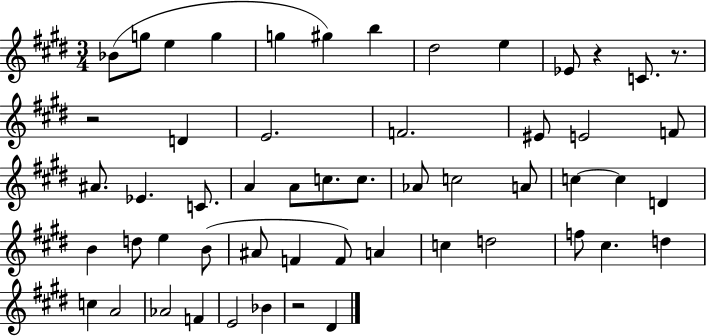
Bb4/e G5/e E5/q G5/q G5/q G#5/q B5/q D#5/h E5/q Eb4/e R/q C4/e. R/e. R/h D4/q E4/h. F4/h. E#4/e E4/h F4/e A#4/e. Eb4/q. C4/e. A4/q A4/e C5/e. C5/e. Ab4/e C5/h A4/e C5/q C5/q D4/q B4/q D5/e E5/q B4/e A#4/e F4/q F4/e A4/q C5/q D5/h F5/e C#5/q. D5/q C5/q A4/h Ab4/h F4/q E4/h Bb4/q R/h D#4/q